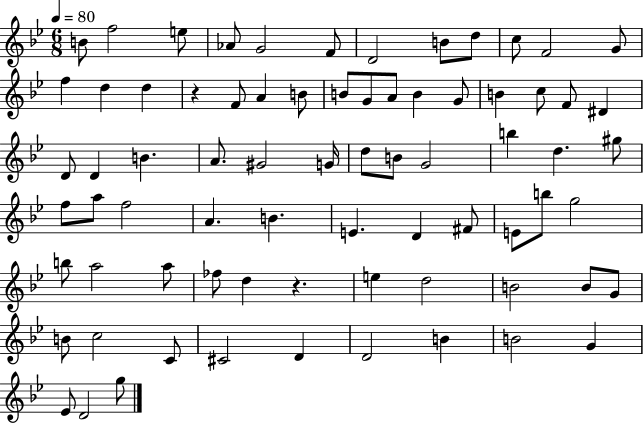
{
  \clef treble
  \numericTimeSignature
  \time 6/8
  \key bes \major
  \tempo 4 = 80
  b'8 f''2 e''8 | aes'8 g'2 f'8 | d'2 b'8 d''8 | c''8 f'2 g'8 | \break f''4 d''4 d''4 | r4 f'8 a'4 b'8 | b'8 g'8 a'8 b'4 g'8 | b'4 c''8 f'8 dis'4 | \break d'8 d'4 b'4. | a'8. gis'2 g'16 | d''8 b'8 g'2 | b''4 d''4. gis''8 | \break f''8 a''8 f''2 | a'4. b'4. | e'4. d'4 fis'8 | e'8 b''8 g''2 | \break b''8 a''2 a''8 | fes''8 d''4 r4. | e''4 d''2 | b'2 b'8 g'8 | \break b'8 c''2 c'8 | cis'2 d'4 | d'2 b'4 | b'2 g'4 | \break ees'8 d'2 g''8 | \bar "|."
}